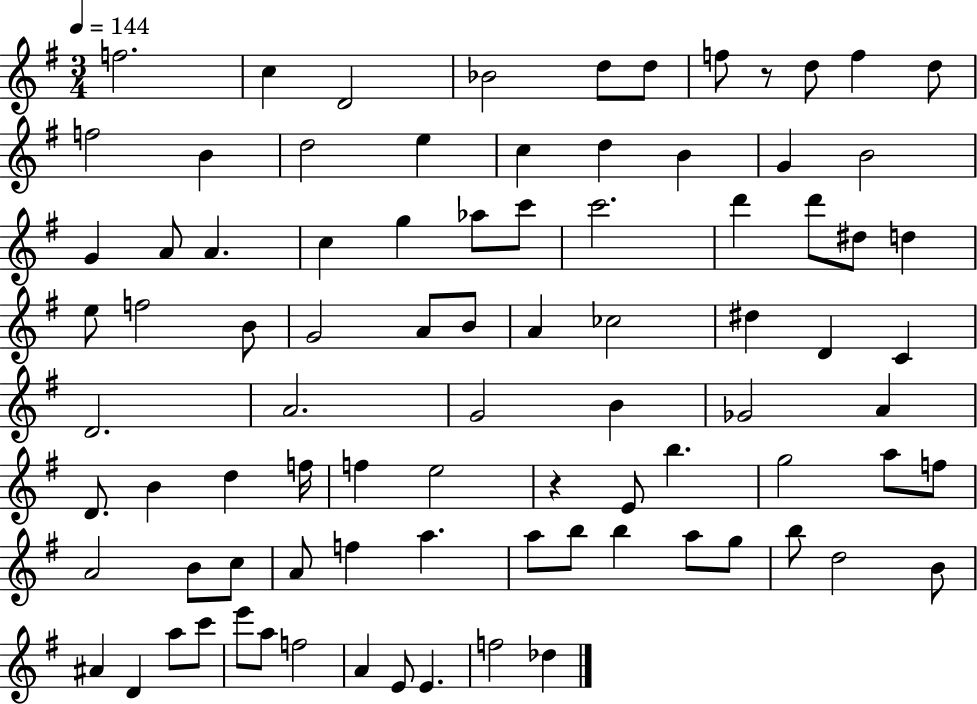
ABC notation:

X:1
T:
M:3/4
L:1/8
Q:1/4=144
K:G
=f6 | c2 D4 | _B4 d d | =f z d =f2 d |
=f4 B2 | d4 e2 | c2 d2 B2 | G2 B4 |
G2 A A3 | c2 g2 _a c' | c'6 | d'2 d' ^d =d2 |
e =f4 B | G4 A B | A2 _c4 | ^d2 =D2 C2 |
D6 | A6 | G4 B2 | _G4 A2 |
D3/2 B2 d2 =f/2 | =f2 e4 | z2 E b3 | g4 a =f |
A4 B c | A =f2 a3 | a b b2 a g | b d4 B |
^A2 D2 =a c' | e' a =f4 | A2 E E3 | =f4 _d2 |]